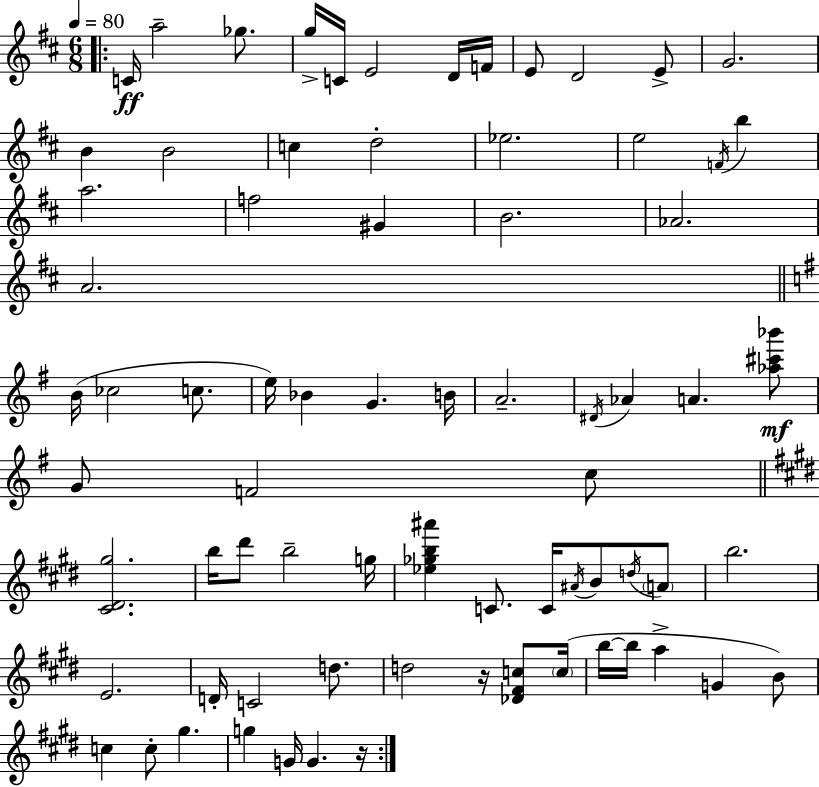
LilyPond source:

{
  \clef treble
  \numericTimeSignature
  \time 6/8
  \key d \major
  \tempo 4 = 80
  \repeat volta 2 { \bar ".|:" c'16\ff a''2-- ges''8. | g''16-> c'16 e'2 d'16 f'16 | e'8 d'2 e'8-> | g'2. | \break b'4 b'2 | c''4 d''2-. | ees''2. | e''2 \acciaccatura { f'16 } b''4 | \break a''2. | f''2 gis'4 | b'2. | aes'2. | \break a'2. | \bar "||" \break \key g \major b'16( ces''2 c''8. | e''16) bes'4 g'4. b'16 | a'2.-- | \acciaccatura { dis'16 } aes'4 a'4. <aes'' cis''' bes'''>8\mf | \break g'8 f'2 c''8 | \bar "||" \break \key e \major <cis' dis' gis''>2. | b''16 dis'''8 b''2-- g''16 | <ees'' ges'' b'' ais'''>4 c'8. c'16 \acciaccatura { ais'16 } b'8 \acciaccatura { d''16 } \parenthesize a'8 | b''2. | \break e'2. | d'16-. c'2 d''8. | d''2 r16 <des' fis' c''>8 \parenthesize c''16( | b''16~ b''16 a''4-> g'4 b'8) | \break c''4 c''8-. gis''4. | g''4 g'16 g'4. r16 | }
}